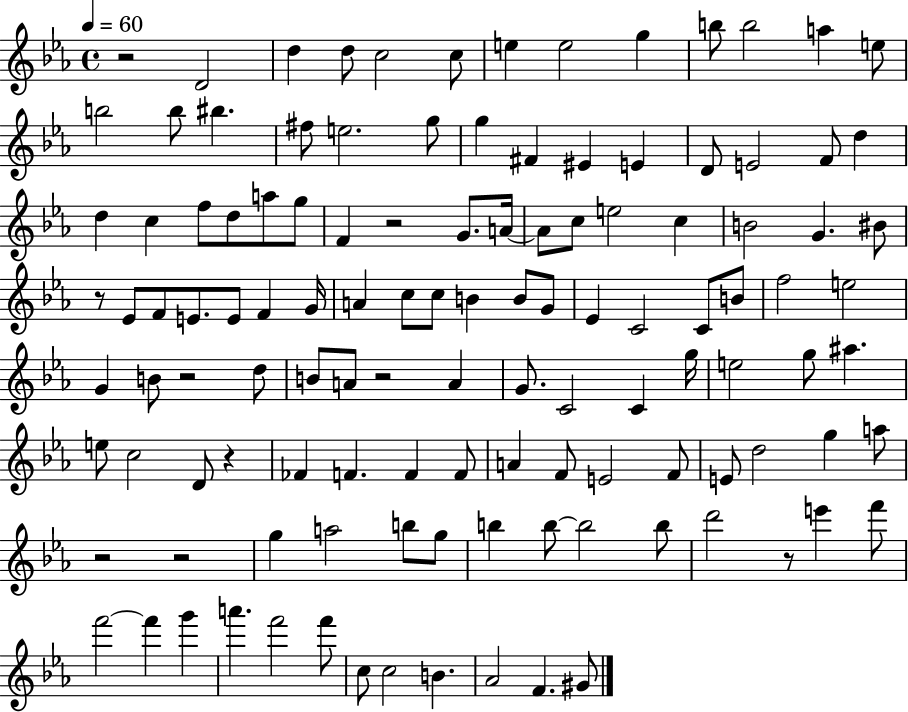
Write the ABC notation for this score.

X:1
T:
M:C
L:1/8
Q:1/4=60
K:Eb
z4 D4 | d2 d c4 c | =e2 =e4 g2 | =b =b4 =a2 =e |
=b4 =b ^b3 | ^f =e6 g | g2 ^F2 ^E2 =E2 | D =E4 F d2 |
d2 c2 f d =a g | F2 z4 G3/2 =A/2- | =A c =e4 c2 | =B4 G3 ^B |
z E F =E3/2 =E F2 G/2 | =A2 c c =B2 =B G | E2 C4 C =B | f4 =e4 |
G2 =B z4 d | =B =A z4 =A2 | G3/2 C4 C2 g/2 | =e4 g ^a3 |
=e c4 D z2 | _F2 =F3 =F2 =F | =A2 F =E4 F | =E d4 g2 =a |
z4 z4 | g2 =a4 =b g | =b2 =b- =b4 =b | d'4 z =e'2 f' |
f'4- f'2 g'2 | =a'3 f'4 f' | c c4 =B3 | A4 F3 ^G |]